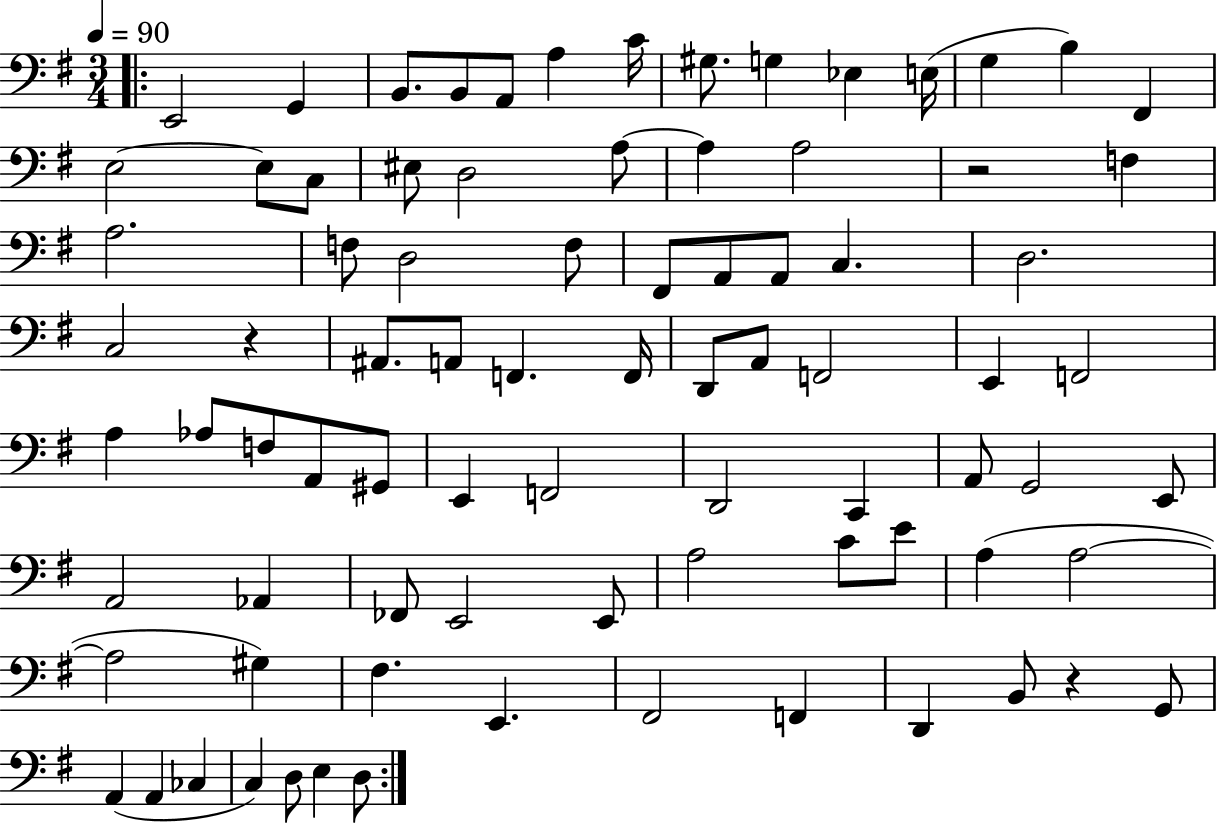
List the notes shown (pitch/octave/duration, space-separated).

E2/h G2/q B2/e. B2/e A2/e A3/q C4/s G#3/e. G3/q Eb3/q E3/s G3/q B3/q F#2/q E3/h E3/e C3/e E#3/e D3/h A3/e A3/q A3/h R/h F3/q A3/h. F3/e D3/h F3/e F#2/e A2/e A2/e C3/q. D3/h. C3/h R/q A#2/e. A2/e F2/q. F2/s D2/e A2/e F2/h E2/q F2/h A3/q Ab3/e F3/e A2/e G#2/e E2/q F2/h D2/h C2/q A2/e G2/h E2/e A2/h Ab2/q Fb2/e E2/h E2/e A3/h C4/e E4/e A3/q A3/h A3/h G#3/q F#3/q. E2/q. F#2/h F2/q D2/q B2/e R/q G2/e A2/q A2/q Cb3/q C3/q D3/e E3/q D3/e